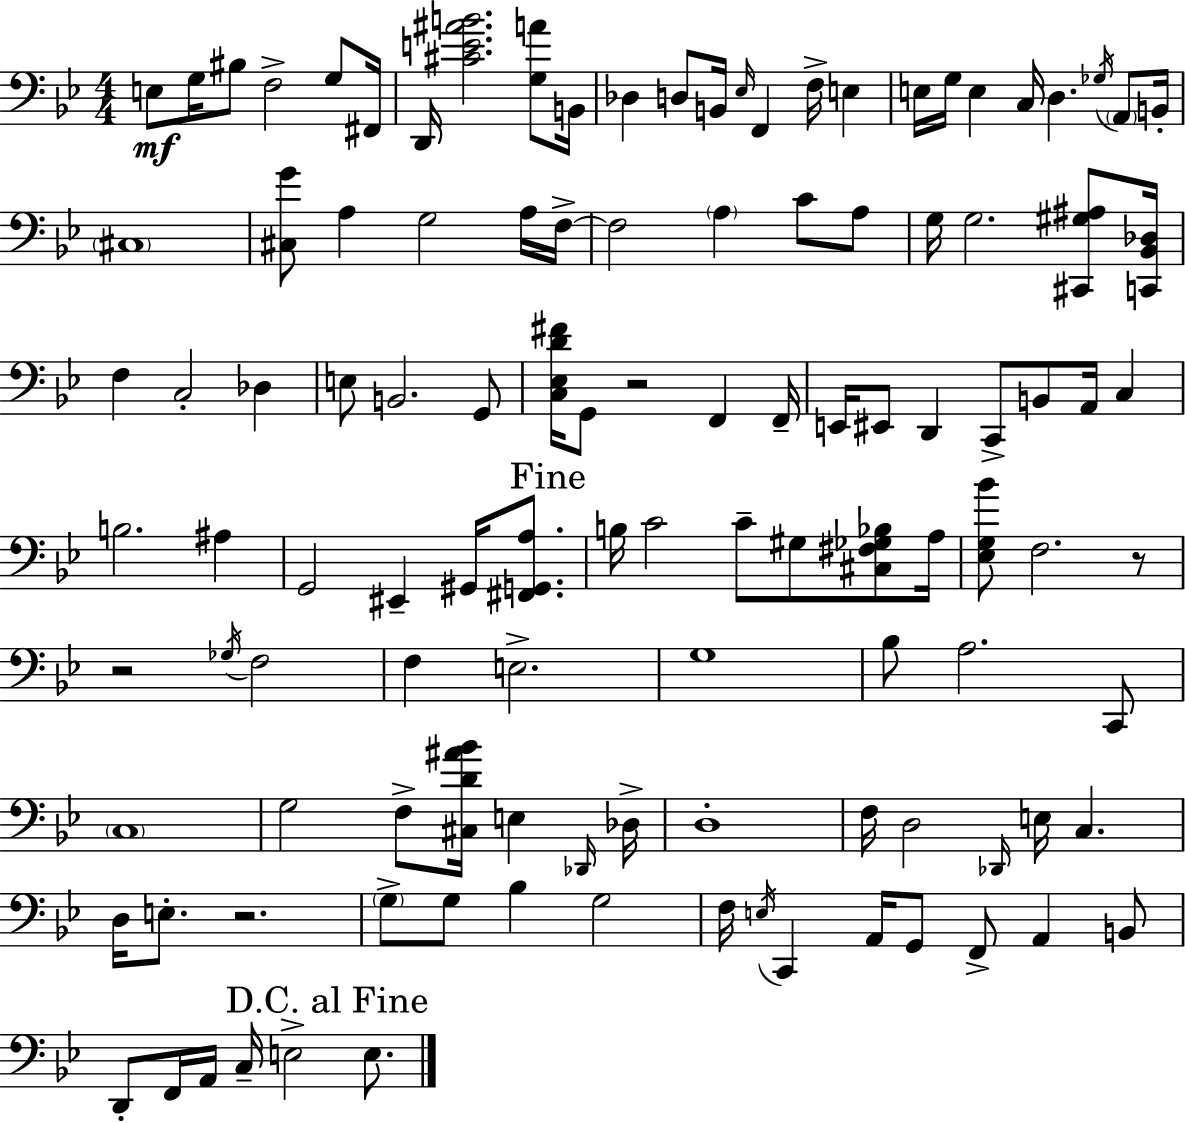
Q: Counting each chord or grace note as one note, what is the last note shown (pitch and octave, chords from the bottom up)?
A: E3